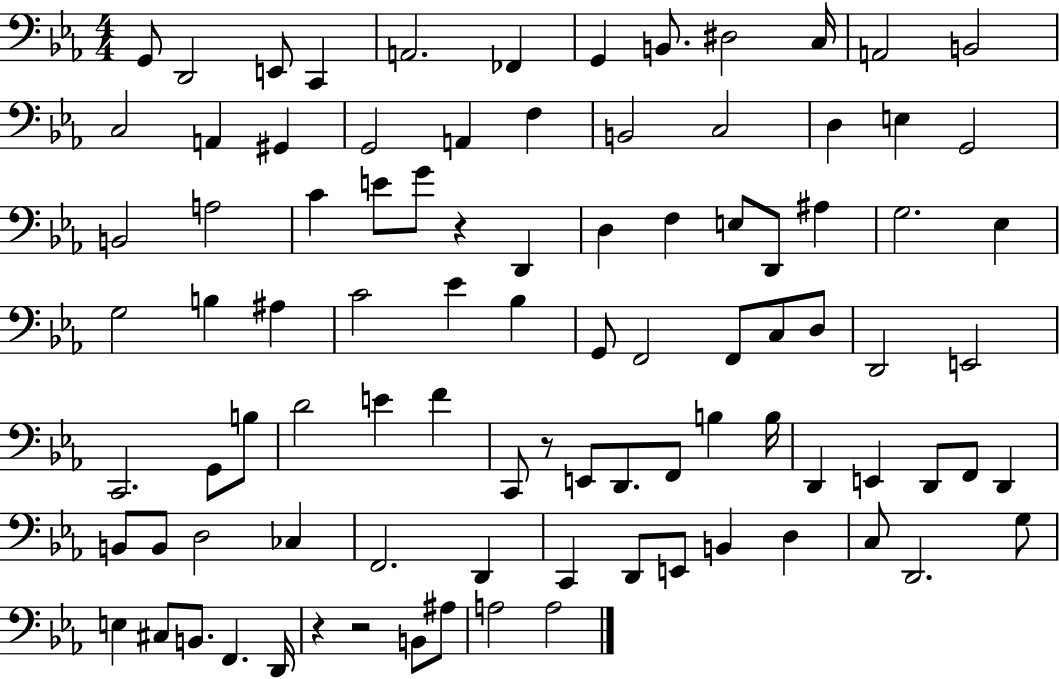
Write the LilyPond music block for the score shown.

{
  \clef bass
  \numericTimeSignature
  \time 4/4
  \key ees \major
  g,8 d,2 e,8 c,4 | a,2. fes,4 | g,4 b,8. dis2 c16 | a,2 b,2 | \break c2 a,4 gis,4 | g,2 a,4 f4 | b,2 c2 | d4 e4 g,2 | \break b,2 a2 | c'4 e'8 g'8 r4 d,4 | d4 f4 e8 d,8 ais4 | g2. ees4 | \break g2 b4 ais4 | c'2 ees'4 bes4 | g,8 f,2 f,8 c8 d8 | d,2 e,2 | \break c,2. g,8 b8 | d'2 e'4 f'4 | c,8 r8 e,8 d,8. f,8 b4 b16 | d,4 e,4 d,8 f,8 d,4 | \break b,8 b,8 d2 ces4 | f,2. d,4 | c,4 d,8 e,8 b,4 d4 | c8 d,2. g8 | \break e4 cis8 b,8. f,4. d,16 | r4 r2 b,8 ais8 | a2 a2 | \bar "|."
}